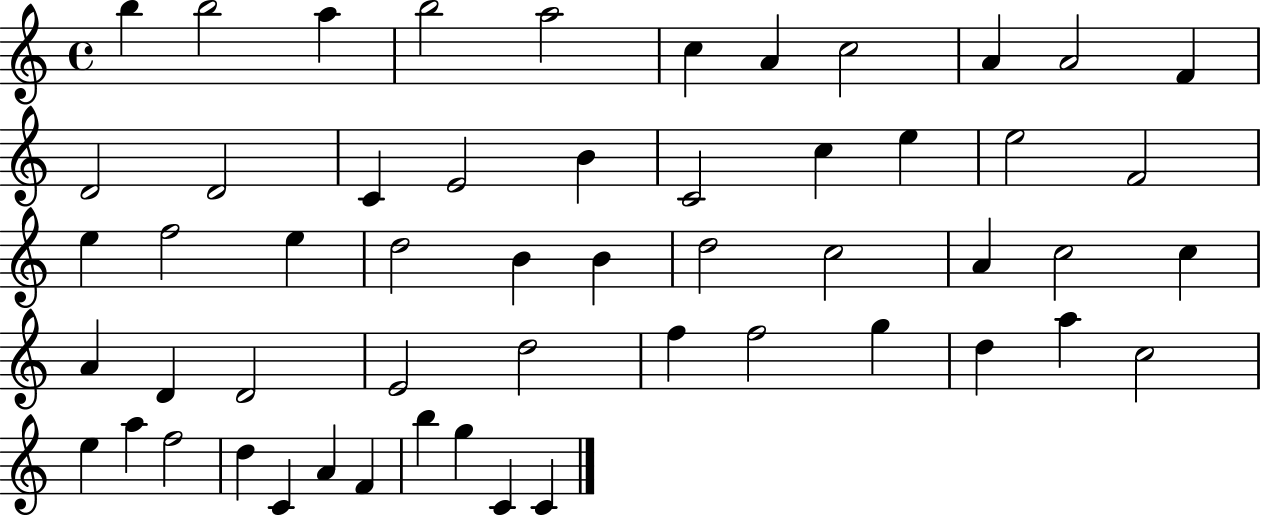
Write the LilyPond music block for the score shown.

{
  \clef treble
  \time 4/4
  \defaultTimeSignature
  \key c \major
  b''4 b''2 a''4 | b''2 a''2 | c''4 a'4 c''2 | a'4 a'2 f'4 | \break d'2 d'2 | c'4 e'2 b'4 | c'2 c''4 e''4 | e''2 f'2 | \break e''4 f''2 e''4 | d''2 b'4 b'4 | d''2 c''2 | a'4 c''2 c''4 | \break a'4 d'4 d'2 | e'2 d''2 | f''4 f''2 g''4 | d''4 a''4 c''2 | \break e''4 a''4 f''2 | d''4 c'4 a'4 f'4 | b''4 g''4 c'4 c'4 | \bar "|."
}